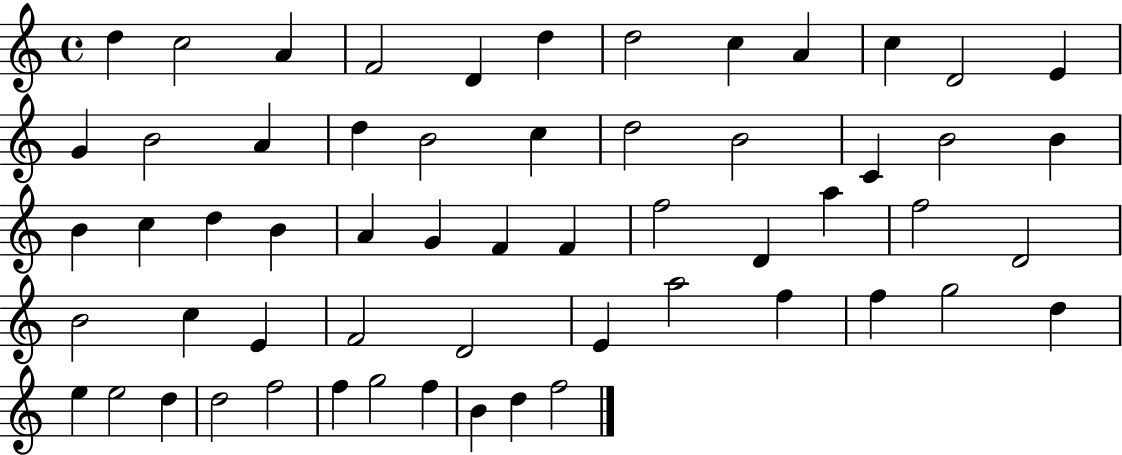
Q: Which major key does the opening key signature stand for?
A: C major